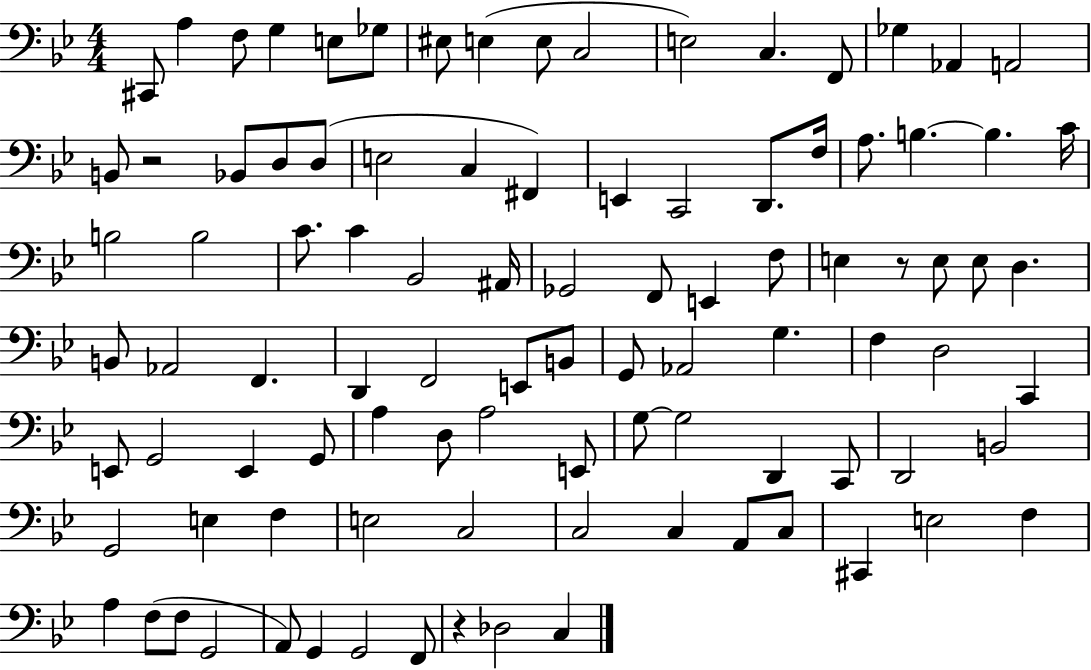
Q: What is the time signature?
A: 4/4